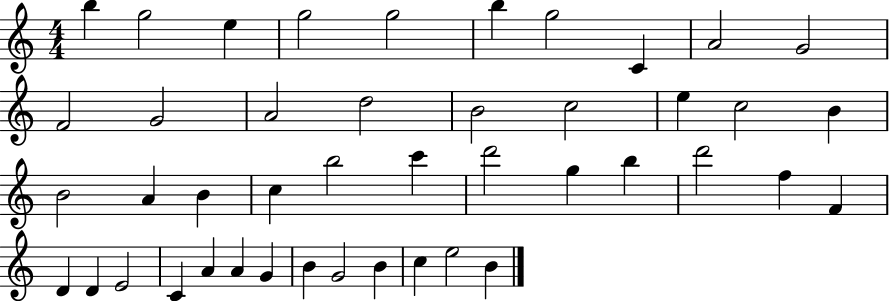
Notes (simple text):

B5/q G5/h E5/q G5/h G5/h B5/q G5/h C4/q A4/h G4/h F4/h G4/h A4/h D5/h B4/h C5/h E5/q C5/h B4/q B4/h A4/q B4/q C5/q B5/h C6/q D6/h G5/q B5/q D6/h F5/q F4/q D4/q D4/q E4/h C4/q A4/q A4/q G4/q B4/q G4/h B4/q C5/q E5/h B4/q